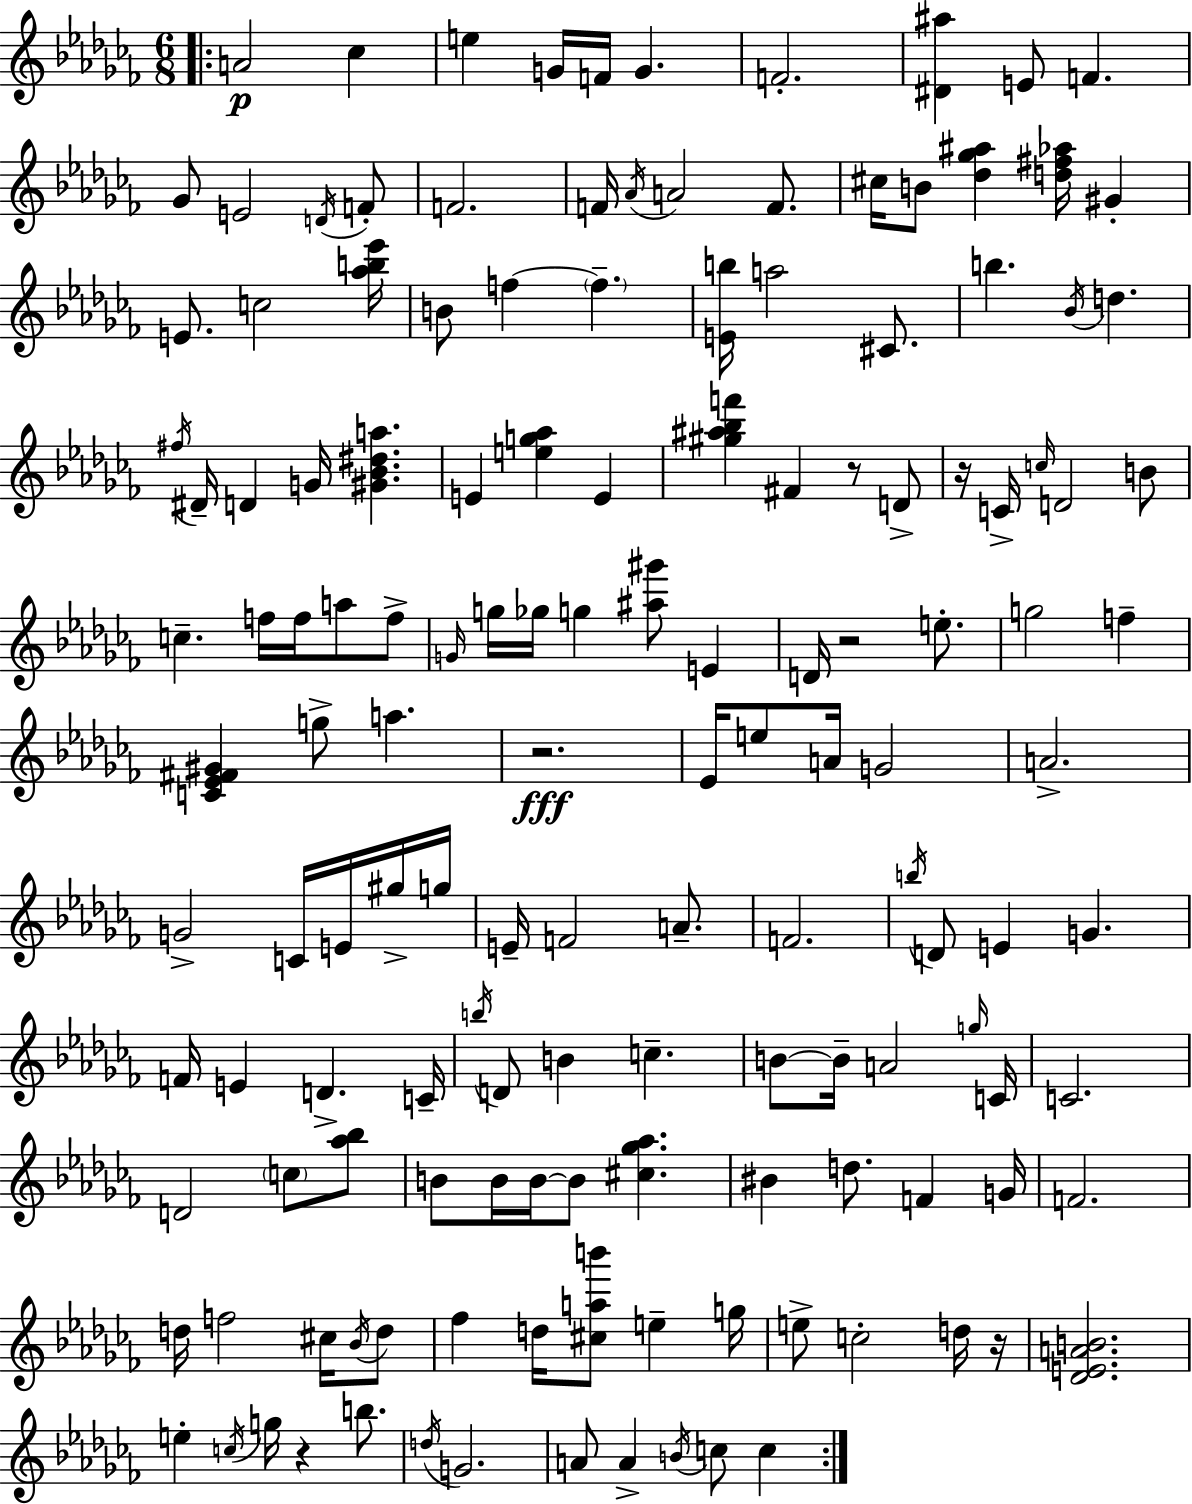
X:1
T:
M:6/8
L:1/8
K:Abm
|: !p!=A4 c2 | =e2 =G/2 =F/2 =G3 | .=F6 | [^D^a]2 =E =F3 |
G =E4 {/=D/2} .=F | =F6 | =F/2 {/A/2} =A4 =F3/2 | ^c/2 =B [dg^a]2 [=d^f_a]/2 .^G2 |
=E3/2 =c4 [a=b_e']/2 | =B =f2- !tenuto!=f3 | [=E=b]/2 =a4 ^C3/2 | =b3 {/_B/2} =d3 |
{/^f/2} !tenuto!^D/2 =D2 =G/2 [^GB^d=a]3 | =E2 [=e=ga]2 =E2 | [^g^ab=f']2 ^F2 z !accent!=D | z/2 !accent!=C/2 {=c/2} =D4 =B |
!tenuto!=c3 =f/2 =f/2 =a !accent!=f | {=G/2} =g/2 _g/2 =g2 [^a^g'] =E2 | =D/2 z4 .=e3/2 | =g4 !tenuto!=f2 |
[=CE^F^G]2 !accent!=g =a3 | !fff!z6 | E/2 =e =A/2 =G4 | !accent!=A6 |
!accent!=G4 =C/2 =E/2 !accent!^g/2 =g/2 | !tenuto!=E/2 =F4 !tenuto!=A3/2 | =F6 | {/=b/2} =D =E2 =G3 |
=F/2 =E2 !accent!=D3 !tenuto!=C/2 | {/=b/2} =D =B2 !tenuto!=c3 | =B- !tenuto!=B/2 =A4 {=g/2} =C/2 | =C6 |
=D4 =c [ab] | =B =B/2 =B/2- =B [^cga]3 | ^B2 =d3/2 =F2 =G/2 | =F6 |
=d/2 =f4 ^c/2 {/B/2} =d | f2 =d/2 [^c=a=b'] !tenuto!=e2 =g/2 | !accent!=e .=c4 =d/2 z/2 | [D=E=A=B]6 |
.=e2 {/=c/2} =g/2 z2 =b3/2 | {/=d/2} =G6 | =A !accent!=A2 {/=B/2} =c =c2 :|